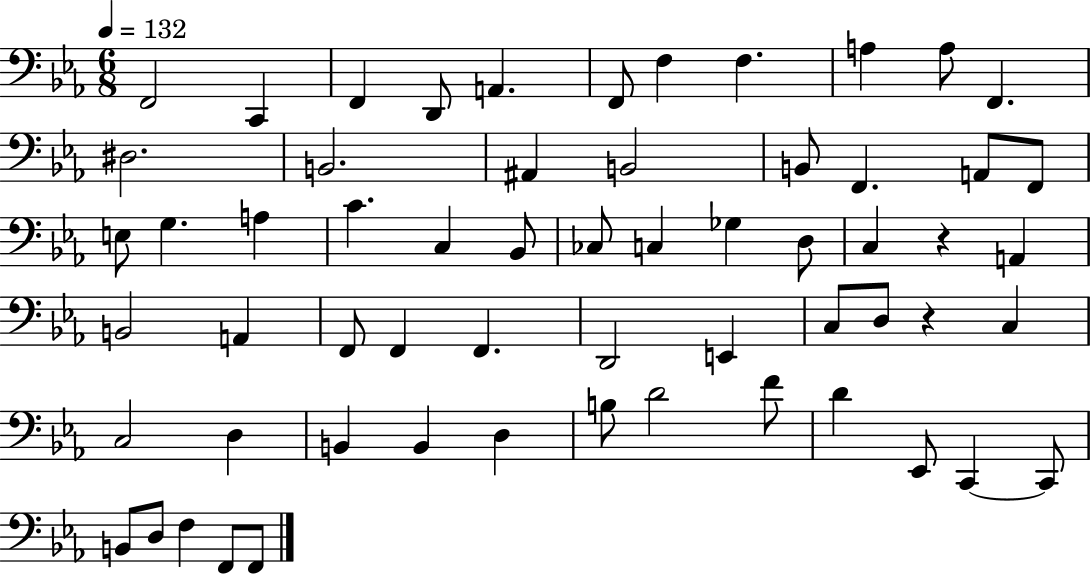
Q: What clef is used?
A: bass